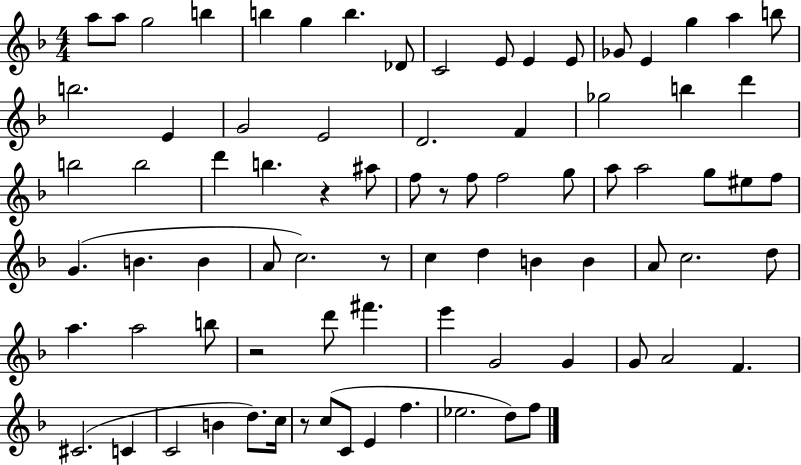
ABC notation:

X:1
T:
M:4/4
L:1/8
K:F
a a g4 =b2 | =b2 g2 =b3 _D | C4 E E2 E | _G E2 =g2 a2 =b |
=b6 E2 | G4 E4 | D6 F2 | _g4 =b2 d'2 |
=b4 =b4 | d'2 =b3 z2 ^a | f z f f4 g | a a4 g ^e f |
(G3 =B3 =B2 | A c6) z | c2 d2 =B2 =B2 | A c6 d |
a3 a4 =b | z4 d' ^f'3 | e'2 G4 G2 | G A4 F3 |
(^C6 =C2 | C4 =B2 d3/2) c/2 | z (c C E2 f3 | _e6 d) f |]